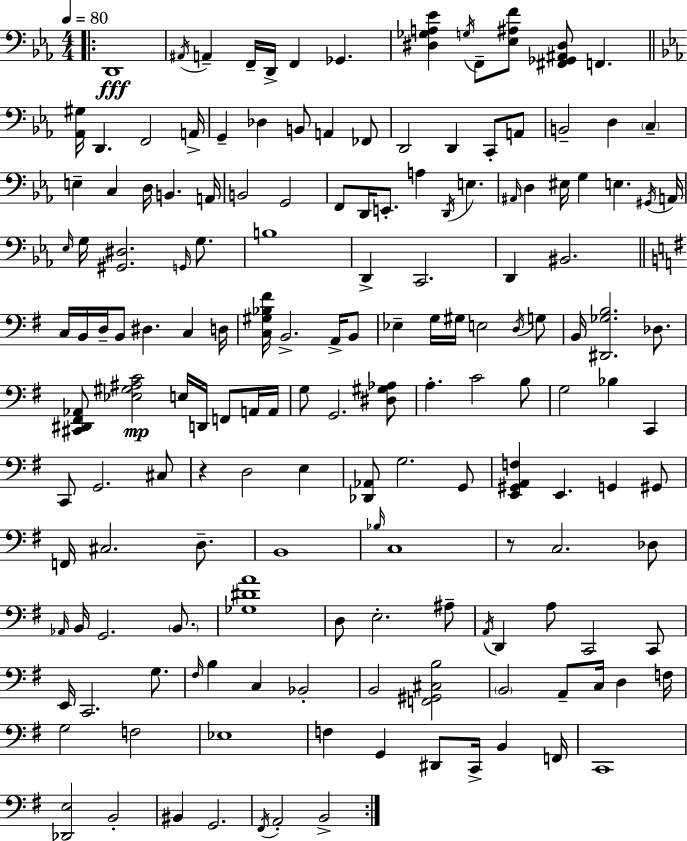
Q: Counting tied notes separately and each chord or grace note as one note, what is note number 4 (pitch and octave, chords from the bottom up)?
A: F2